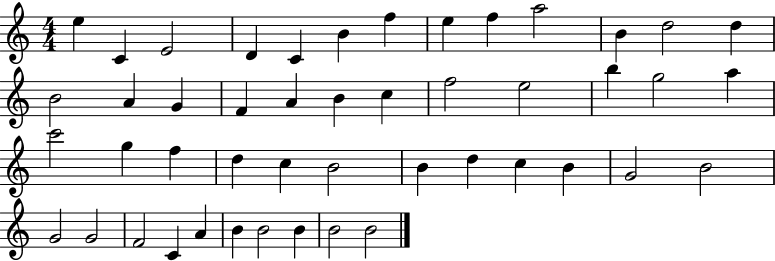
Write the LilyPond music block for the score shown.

{
  \clef treble
  \numericTimeSignature
  \time 4/4
  \key c \major
  e''4 c'4 e'2 | d'4 c'4 b'4 f''4 | e''4 f''4 a''2 | b'4 d''2 d''4 | \break b'2 a'4 g'4 | f'4 a'4 b'4 c''4 | f''2 e''2 | b''4 g''2 a''4 | \break c'''2 g''4 f''4 | d''4 c''4 b'2 | b'4 d''4 c''4 b'4 | g'2 b'2 | \break g'2 g'2 | f'2 c'4 a'4 | b'4 b'2 b'4 | b'2 b'2 | \break \bar "|."
}